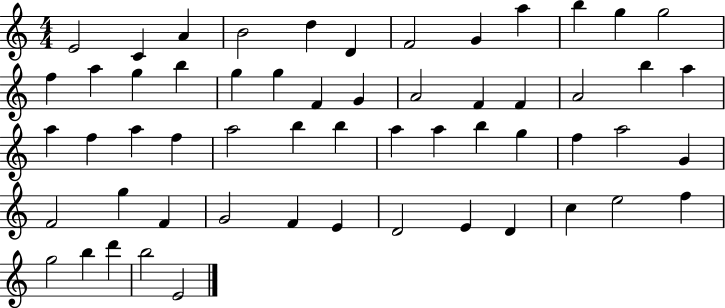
{
  \clef treble
  \numericTimeSignature
  \time 4/4
  \key c \major
  e'2 c'4 a'4 | b'2 d''4 d'4 | f'2 g'4 a''4 | b''4 g''4 g''2 | \break f''4 a''4 g''4 b''4 | g''4 g''4 f'4 g'4 | a'2 f'4 f'4 | a'2 b''4 a''4 | \break a''4 f''4 a''4 f''4 | a''2 b''4 b''4 | a''4 a''4 b''4 g''4 | f''4 a''2 g'4 | \break f'2 g''4 f'4 | g'2 f'4 e'4 | d'2 e'4 d'4 | c''4 e''2 f''4 | \break g''2 b''4 d'''4 | b''2 e'2 | \bar "|."
}